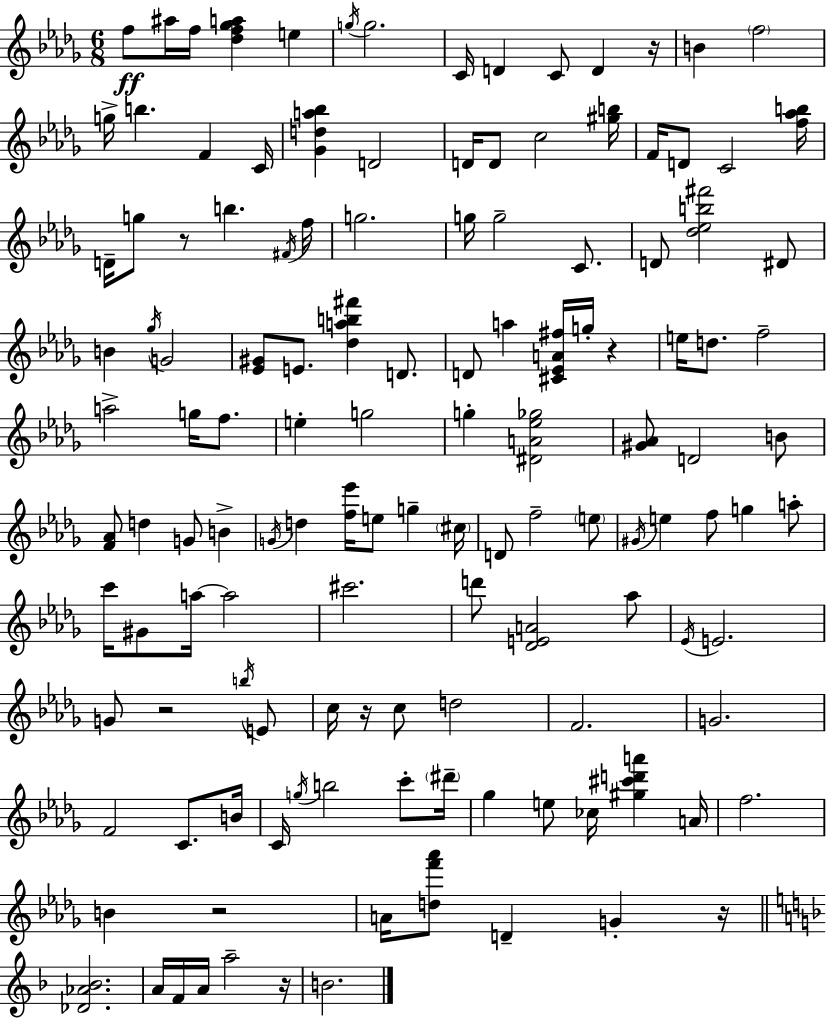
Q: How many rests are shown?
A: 8